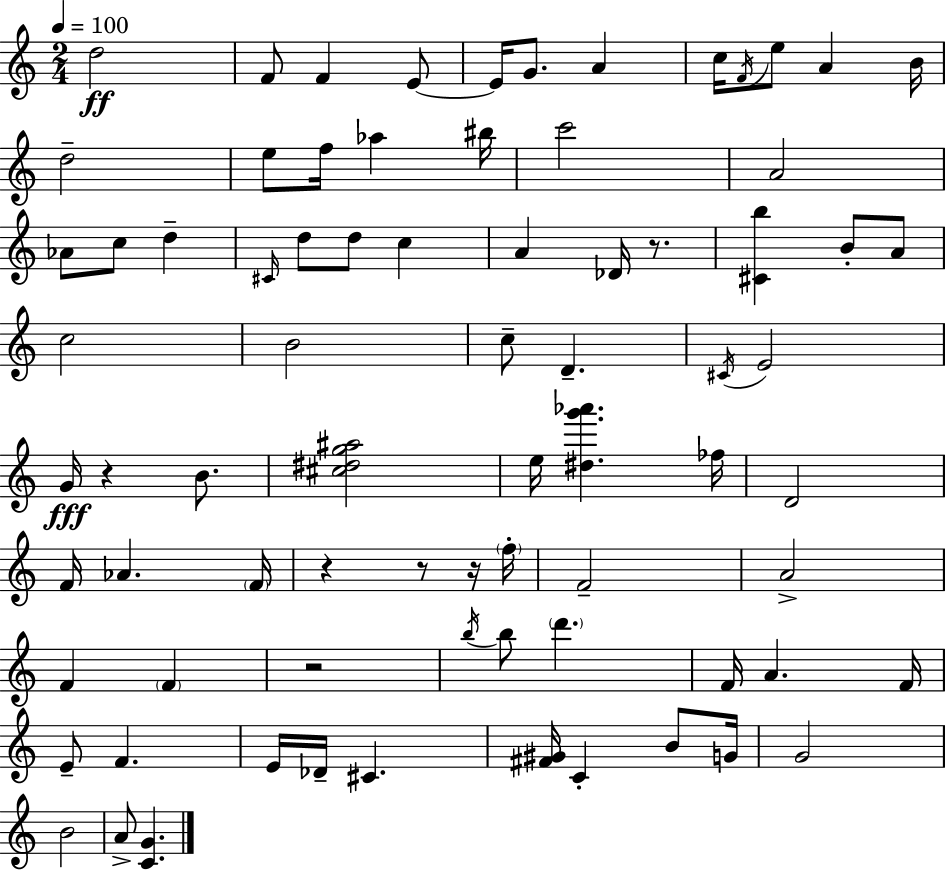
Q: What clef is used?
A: treble